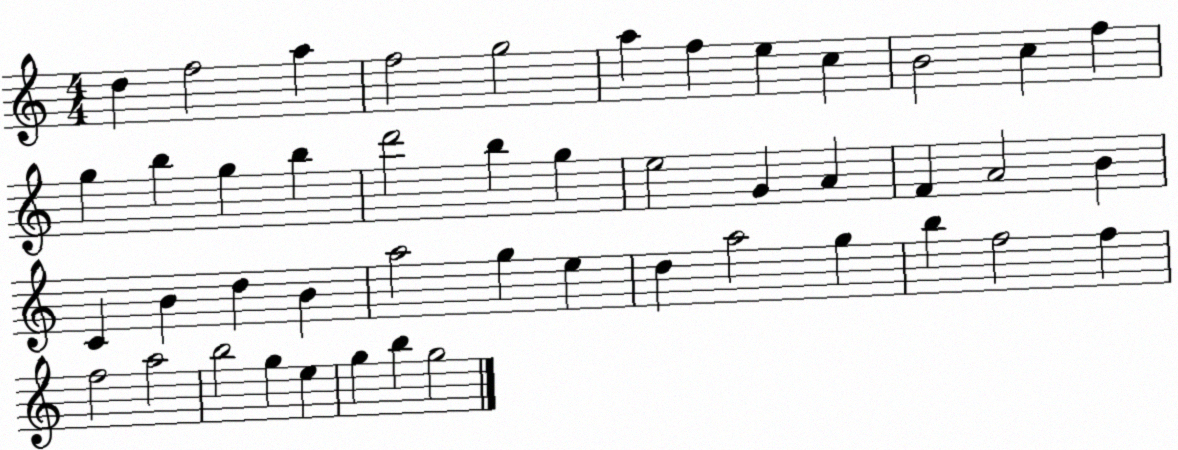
X:1
T:
M:4/4
L:1/8
K:C
d2 f4 a2 | f4 g4 | a2 f2 e2 c2 | B4 c2 f2 |
g2 b2 g2 b2 | d'4 b2 g2 | e4 G2 A2 | F2 A4 B2 |
C2 B2 d2 B2 | a4 g2 e2 | d2 a4 g2 | b2 f4 f2 |
f4 a4 | b4 g2 e2 | g2 b2 g4 |]